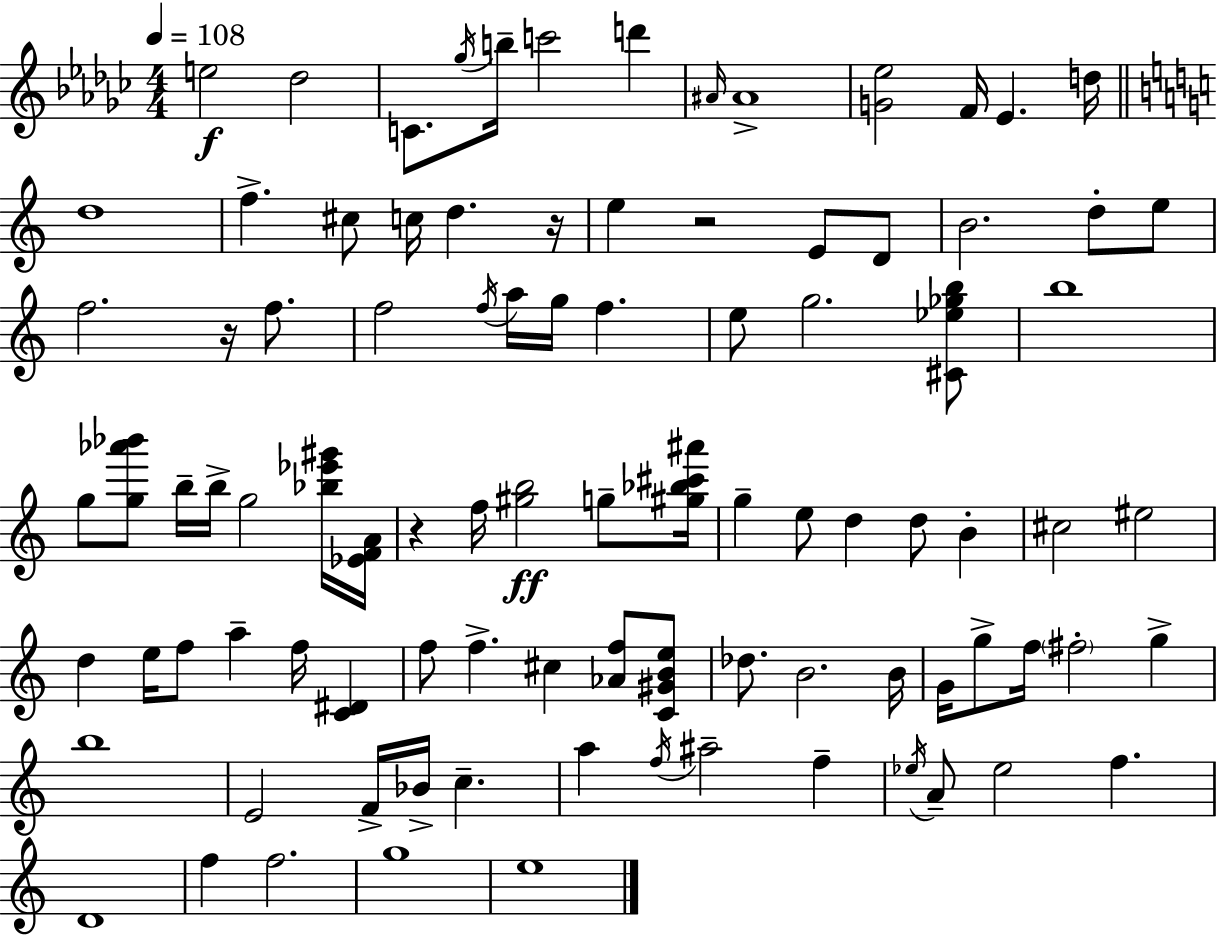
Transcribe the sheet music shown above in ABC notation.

X:1
T:
M:4/4
L:1/8
Q:1/4=108
K:Ebm
!f!=e4 d4 | =C3/2 {/g/2} !tenuto!=b/2 =c'4 =d'2 | {^A/2} !accent!^A8 | [=Ge]4 F/2 E3 =d/2 ||
K:C
d8 | !accent!f3 ^c =c/2 d3 z/2 | e2 z4 E D | B6 .d e |
f6 z/2 f3/2 | f4 {/f/2} a/2 g/2 f3 | e g6 [^C_e_gb] | b8 |
g [g_a'_b'] !tenuto!=b/2 !accent!=b/2 g4 [_b_e'^g']/2 [_EF=A]/2 | z2 f/2 !ff![^gb]4 !tenuto!=g [^g_b^c'^a']/2 | !tenuto!g2 e d2 d .B2 | ^c4 ^e4 |
d2 e/2 f !tenuto!a2 f/2 [C^D]2 | f !accent!f3 ^c2 [_Af] [=C^GBe] | _d3/2 B6 B/2 | G/2 !accent!g f/2 .^f4 !accent!g2 |
b8 | E4 !accent!F/2 !accent!_B/2 !tenuto!c3 | a2 {/f/2} !tenuto!^a4 !tenuto!f2 | {/_e/2} !tenuto!A _e4 f3 |
D8 | f2 f6 | g8 | e8 |]